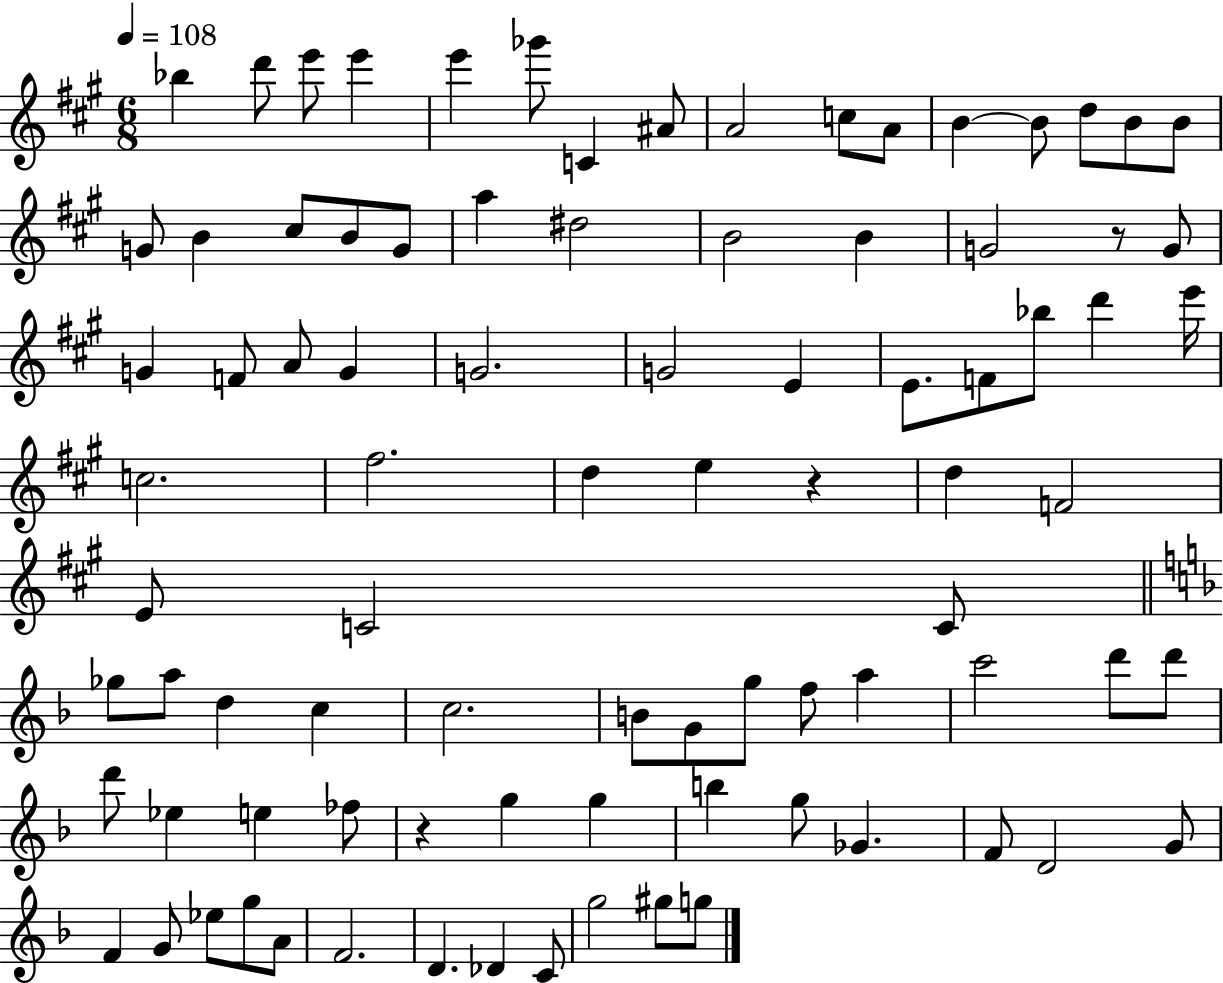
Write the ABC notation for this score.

X:1
T:
M:6/8
L:1/8
Q:1/4=108
K:A
_b2 d' e' e'2 | e'2 _g' =C2 ^A | A4 =c A | B2- B d B B |
=G B2 c B =G | a2 ^d4 | B4 B2 | =G4 z =G |
=G2 =F A =G2 | =G6 | =G4 E2 | E3/2 =F _b d'2 e'/2 |
=c6 | f6 | d2 e2 z2 | d2 =F4 |
E =C4 =C ||
K:F
_g a d2 c2 | c6 | =B G g f a2 | c'4 d' d' |
d' _e2 =e2 _f | z2 g2 g2 | =b2 g _G3 | F D4 G |
F2 G _e g A | F6 | D3 _D2 C | g4 ^g =g |]